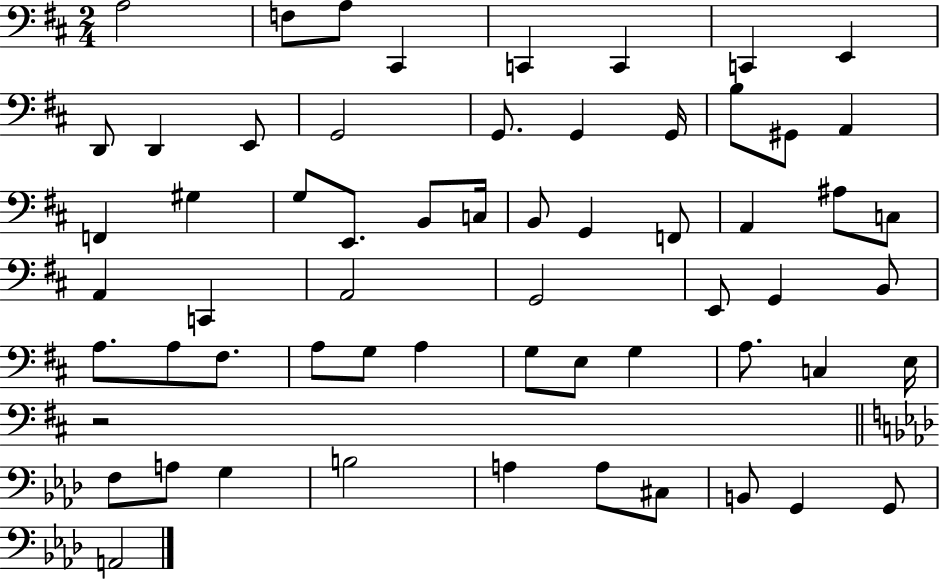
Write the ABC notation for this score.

X:1
T:
M:2/4
L:1/8
K:D clef=bass
A,4 | =F, A, C,,2 | =C,,2 =C,,2 | =C,,2 E,,2 |
D,, D,,2 E,, | G,,4 | G,,3/2 G,,2 G,,/2 | B, ^G,, A,,2 |
=F,,2 ^G,2 | G, E,,3/2 B,, =C,/2 | B,, G,,2 =F,, | A,,2 ^A, =C, |
A,,2 =C,,2 | A,,4 | G,,4 | E,, G,,2 B,, |
A,3/2 A, F,3/2 | A, G, A,2 | G, E, G,2 | A,3/2 =C,2 E,/2 |
z4 ||
K:Fm clef=bass
F, =A, G,2 | =B,4 | =A,2 =A, ^C, | =B,, G,,2 G,, |
=A,,4 |]